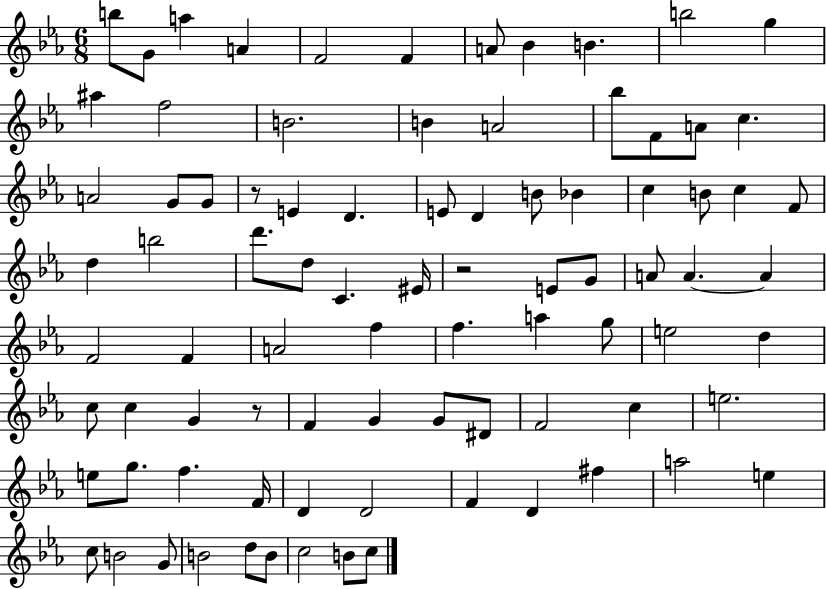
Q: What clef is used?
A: treble